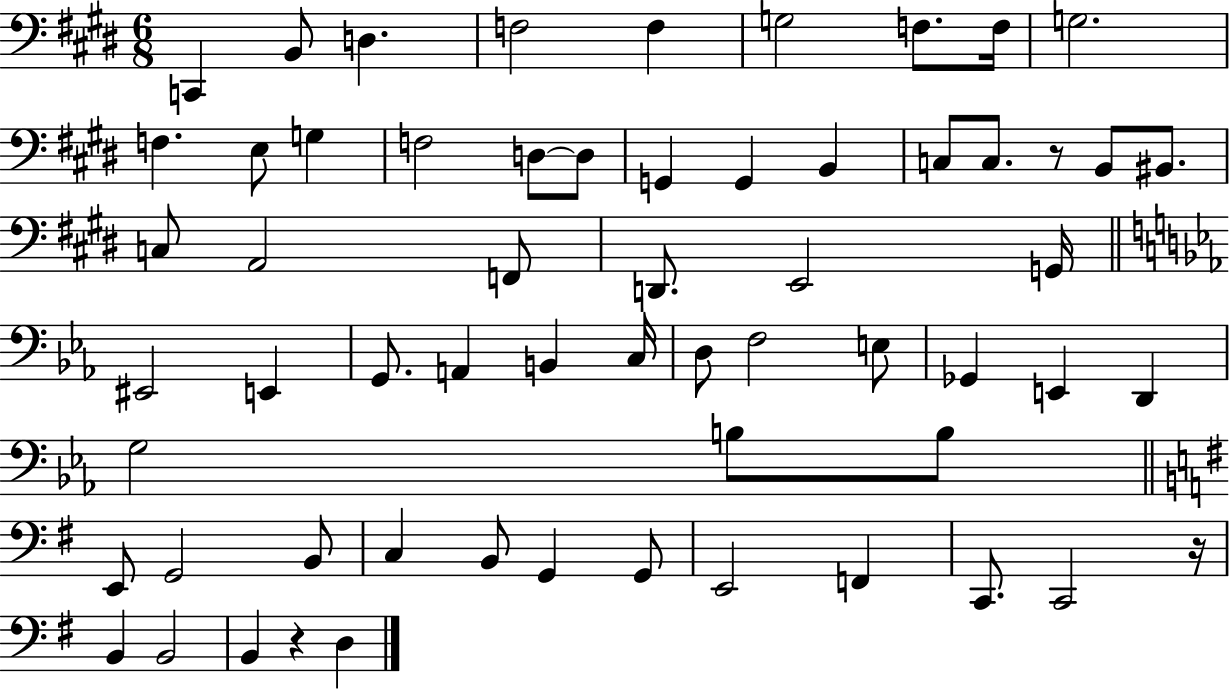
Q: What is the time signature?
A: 6/8